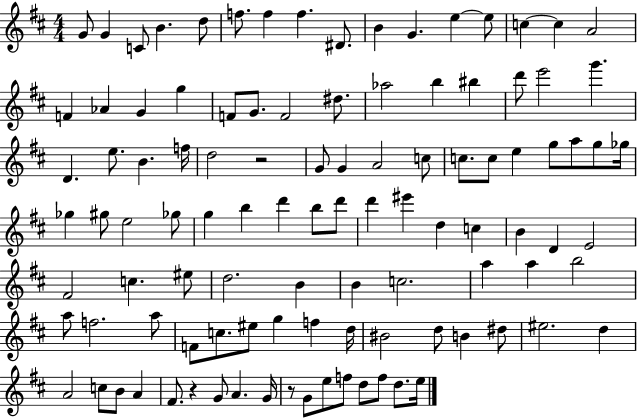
X:1
T:
M:4/4
L:1/8
K:D
G G2 =C B3 d | =f3/2 =f2 =f3 ^D3/2 | B2 G3 e2- e | =c2- =c2 A4 |
=F2 _A2 G2 g2 | =F G3/2 =F4 ^d3/2 | _a4 b2 ^b2 | d' e'4 g'3 |
D3 e3/2 B3 =f/2 | d4 z4 | G G2 A4 =c | =c3/2 =c e2 g a g _g/2 |
_g2 ^g e4 _g | g2 b2 d'2 b d' | d'2 ^e'2 d2 =c2 | B2 D2 E4 |
F4 =c3 ^e | d6 B2 | B2 =c6 | a2 a2 b4 |
a =f6 a | =F =c3/2 ^e g2 =f2 d/2 | ^B4 d =B2 ^d | ^e6 d2 |
A4 =c B A2 | F3/2 z2 G A3 G/2 | z G e =f d =f d3/2 e/2 |]